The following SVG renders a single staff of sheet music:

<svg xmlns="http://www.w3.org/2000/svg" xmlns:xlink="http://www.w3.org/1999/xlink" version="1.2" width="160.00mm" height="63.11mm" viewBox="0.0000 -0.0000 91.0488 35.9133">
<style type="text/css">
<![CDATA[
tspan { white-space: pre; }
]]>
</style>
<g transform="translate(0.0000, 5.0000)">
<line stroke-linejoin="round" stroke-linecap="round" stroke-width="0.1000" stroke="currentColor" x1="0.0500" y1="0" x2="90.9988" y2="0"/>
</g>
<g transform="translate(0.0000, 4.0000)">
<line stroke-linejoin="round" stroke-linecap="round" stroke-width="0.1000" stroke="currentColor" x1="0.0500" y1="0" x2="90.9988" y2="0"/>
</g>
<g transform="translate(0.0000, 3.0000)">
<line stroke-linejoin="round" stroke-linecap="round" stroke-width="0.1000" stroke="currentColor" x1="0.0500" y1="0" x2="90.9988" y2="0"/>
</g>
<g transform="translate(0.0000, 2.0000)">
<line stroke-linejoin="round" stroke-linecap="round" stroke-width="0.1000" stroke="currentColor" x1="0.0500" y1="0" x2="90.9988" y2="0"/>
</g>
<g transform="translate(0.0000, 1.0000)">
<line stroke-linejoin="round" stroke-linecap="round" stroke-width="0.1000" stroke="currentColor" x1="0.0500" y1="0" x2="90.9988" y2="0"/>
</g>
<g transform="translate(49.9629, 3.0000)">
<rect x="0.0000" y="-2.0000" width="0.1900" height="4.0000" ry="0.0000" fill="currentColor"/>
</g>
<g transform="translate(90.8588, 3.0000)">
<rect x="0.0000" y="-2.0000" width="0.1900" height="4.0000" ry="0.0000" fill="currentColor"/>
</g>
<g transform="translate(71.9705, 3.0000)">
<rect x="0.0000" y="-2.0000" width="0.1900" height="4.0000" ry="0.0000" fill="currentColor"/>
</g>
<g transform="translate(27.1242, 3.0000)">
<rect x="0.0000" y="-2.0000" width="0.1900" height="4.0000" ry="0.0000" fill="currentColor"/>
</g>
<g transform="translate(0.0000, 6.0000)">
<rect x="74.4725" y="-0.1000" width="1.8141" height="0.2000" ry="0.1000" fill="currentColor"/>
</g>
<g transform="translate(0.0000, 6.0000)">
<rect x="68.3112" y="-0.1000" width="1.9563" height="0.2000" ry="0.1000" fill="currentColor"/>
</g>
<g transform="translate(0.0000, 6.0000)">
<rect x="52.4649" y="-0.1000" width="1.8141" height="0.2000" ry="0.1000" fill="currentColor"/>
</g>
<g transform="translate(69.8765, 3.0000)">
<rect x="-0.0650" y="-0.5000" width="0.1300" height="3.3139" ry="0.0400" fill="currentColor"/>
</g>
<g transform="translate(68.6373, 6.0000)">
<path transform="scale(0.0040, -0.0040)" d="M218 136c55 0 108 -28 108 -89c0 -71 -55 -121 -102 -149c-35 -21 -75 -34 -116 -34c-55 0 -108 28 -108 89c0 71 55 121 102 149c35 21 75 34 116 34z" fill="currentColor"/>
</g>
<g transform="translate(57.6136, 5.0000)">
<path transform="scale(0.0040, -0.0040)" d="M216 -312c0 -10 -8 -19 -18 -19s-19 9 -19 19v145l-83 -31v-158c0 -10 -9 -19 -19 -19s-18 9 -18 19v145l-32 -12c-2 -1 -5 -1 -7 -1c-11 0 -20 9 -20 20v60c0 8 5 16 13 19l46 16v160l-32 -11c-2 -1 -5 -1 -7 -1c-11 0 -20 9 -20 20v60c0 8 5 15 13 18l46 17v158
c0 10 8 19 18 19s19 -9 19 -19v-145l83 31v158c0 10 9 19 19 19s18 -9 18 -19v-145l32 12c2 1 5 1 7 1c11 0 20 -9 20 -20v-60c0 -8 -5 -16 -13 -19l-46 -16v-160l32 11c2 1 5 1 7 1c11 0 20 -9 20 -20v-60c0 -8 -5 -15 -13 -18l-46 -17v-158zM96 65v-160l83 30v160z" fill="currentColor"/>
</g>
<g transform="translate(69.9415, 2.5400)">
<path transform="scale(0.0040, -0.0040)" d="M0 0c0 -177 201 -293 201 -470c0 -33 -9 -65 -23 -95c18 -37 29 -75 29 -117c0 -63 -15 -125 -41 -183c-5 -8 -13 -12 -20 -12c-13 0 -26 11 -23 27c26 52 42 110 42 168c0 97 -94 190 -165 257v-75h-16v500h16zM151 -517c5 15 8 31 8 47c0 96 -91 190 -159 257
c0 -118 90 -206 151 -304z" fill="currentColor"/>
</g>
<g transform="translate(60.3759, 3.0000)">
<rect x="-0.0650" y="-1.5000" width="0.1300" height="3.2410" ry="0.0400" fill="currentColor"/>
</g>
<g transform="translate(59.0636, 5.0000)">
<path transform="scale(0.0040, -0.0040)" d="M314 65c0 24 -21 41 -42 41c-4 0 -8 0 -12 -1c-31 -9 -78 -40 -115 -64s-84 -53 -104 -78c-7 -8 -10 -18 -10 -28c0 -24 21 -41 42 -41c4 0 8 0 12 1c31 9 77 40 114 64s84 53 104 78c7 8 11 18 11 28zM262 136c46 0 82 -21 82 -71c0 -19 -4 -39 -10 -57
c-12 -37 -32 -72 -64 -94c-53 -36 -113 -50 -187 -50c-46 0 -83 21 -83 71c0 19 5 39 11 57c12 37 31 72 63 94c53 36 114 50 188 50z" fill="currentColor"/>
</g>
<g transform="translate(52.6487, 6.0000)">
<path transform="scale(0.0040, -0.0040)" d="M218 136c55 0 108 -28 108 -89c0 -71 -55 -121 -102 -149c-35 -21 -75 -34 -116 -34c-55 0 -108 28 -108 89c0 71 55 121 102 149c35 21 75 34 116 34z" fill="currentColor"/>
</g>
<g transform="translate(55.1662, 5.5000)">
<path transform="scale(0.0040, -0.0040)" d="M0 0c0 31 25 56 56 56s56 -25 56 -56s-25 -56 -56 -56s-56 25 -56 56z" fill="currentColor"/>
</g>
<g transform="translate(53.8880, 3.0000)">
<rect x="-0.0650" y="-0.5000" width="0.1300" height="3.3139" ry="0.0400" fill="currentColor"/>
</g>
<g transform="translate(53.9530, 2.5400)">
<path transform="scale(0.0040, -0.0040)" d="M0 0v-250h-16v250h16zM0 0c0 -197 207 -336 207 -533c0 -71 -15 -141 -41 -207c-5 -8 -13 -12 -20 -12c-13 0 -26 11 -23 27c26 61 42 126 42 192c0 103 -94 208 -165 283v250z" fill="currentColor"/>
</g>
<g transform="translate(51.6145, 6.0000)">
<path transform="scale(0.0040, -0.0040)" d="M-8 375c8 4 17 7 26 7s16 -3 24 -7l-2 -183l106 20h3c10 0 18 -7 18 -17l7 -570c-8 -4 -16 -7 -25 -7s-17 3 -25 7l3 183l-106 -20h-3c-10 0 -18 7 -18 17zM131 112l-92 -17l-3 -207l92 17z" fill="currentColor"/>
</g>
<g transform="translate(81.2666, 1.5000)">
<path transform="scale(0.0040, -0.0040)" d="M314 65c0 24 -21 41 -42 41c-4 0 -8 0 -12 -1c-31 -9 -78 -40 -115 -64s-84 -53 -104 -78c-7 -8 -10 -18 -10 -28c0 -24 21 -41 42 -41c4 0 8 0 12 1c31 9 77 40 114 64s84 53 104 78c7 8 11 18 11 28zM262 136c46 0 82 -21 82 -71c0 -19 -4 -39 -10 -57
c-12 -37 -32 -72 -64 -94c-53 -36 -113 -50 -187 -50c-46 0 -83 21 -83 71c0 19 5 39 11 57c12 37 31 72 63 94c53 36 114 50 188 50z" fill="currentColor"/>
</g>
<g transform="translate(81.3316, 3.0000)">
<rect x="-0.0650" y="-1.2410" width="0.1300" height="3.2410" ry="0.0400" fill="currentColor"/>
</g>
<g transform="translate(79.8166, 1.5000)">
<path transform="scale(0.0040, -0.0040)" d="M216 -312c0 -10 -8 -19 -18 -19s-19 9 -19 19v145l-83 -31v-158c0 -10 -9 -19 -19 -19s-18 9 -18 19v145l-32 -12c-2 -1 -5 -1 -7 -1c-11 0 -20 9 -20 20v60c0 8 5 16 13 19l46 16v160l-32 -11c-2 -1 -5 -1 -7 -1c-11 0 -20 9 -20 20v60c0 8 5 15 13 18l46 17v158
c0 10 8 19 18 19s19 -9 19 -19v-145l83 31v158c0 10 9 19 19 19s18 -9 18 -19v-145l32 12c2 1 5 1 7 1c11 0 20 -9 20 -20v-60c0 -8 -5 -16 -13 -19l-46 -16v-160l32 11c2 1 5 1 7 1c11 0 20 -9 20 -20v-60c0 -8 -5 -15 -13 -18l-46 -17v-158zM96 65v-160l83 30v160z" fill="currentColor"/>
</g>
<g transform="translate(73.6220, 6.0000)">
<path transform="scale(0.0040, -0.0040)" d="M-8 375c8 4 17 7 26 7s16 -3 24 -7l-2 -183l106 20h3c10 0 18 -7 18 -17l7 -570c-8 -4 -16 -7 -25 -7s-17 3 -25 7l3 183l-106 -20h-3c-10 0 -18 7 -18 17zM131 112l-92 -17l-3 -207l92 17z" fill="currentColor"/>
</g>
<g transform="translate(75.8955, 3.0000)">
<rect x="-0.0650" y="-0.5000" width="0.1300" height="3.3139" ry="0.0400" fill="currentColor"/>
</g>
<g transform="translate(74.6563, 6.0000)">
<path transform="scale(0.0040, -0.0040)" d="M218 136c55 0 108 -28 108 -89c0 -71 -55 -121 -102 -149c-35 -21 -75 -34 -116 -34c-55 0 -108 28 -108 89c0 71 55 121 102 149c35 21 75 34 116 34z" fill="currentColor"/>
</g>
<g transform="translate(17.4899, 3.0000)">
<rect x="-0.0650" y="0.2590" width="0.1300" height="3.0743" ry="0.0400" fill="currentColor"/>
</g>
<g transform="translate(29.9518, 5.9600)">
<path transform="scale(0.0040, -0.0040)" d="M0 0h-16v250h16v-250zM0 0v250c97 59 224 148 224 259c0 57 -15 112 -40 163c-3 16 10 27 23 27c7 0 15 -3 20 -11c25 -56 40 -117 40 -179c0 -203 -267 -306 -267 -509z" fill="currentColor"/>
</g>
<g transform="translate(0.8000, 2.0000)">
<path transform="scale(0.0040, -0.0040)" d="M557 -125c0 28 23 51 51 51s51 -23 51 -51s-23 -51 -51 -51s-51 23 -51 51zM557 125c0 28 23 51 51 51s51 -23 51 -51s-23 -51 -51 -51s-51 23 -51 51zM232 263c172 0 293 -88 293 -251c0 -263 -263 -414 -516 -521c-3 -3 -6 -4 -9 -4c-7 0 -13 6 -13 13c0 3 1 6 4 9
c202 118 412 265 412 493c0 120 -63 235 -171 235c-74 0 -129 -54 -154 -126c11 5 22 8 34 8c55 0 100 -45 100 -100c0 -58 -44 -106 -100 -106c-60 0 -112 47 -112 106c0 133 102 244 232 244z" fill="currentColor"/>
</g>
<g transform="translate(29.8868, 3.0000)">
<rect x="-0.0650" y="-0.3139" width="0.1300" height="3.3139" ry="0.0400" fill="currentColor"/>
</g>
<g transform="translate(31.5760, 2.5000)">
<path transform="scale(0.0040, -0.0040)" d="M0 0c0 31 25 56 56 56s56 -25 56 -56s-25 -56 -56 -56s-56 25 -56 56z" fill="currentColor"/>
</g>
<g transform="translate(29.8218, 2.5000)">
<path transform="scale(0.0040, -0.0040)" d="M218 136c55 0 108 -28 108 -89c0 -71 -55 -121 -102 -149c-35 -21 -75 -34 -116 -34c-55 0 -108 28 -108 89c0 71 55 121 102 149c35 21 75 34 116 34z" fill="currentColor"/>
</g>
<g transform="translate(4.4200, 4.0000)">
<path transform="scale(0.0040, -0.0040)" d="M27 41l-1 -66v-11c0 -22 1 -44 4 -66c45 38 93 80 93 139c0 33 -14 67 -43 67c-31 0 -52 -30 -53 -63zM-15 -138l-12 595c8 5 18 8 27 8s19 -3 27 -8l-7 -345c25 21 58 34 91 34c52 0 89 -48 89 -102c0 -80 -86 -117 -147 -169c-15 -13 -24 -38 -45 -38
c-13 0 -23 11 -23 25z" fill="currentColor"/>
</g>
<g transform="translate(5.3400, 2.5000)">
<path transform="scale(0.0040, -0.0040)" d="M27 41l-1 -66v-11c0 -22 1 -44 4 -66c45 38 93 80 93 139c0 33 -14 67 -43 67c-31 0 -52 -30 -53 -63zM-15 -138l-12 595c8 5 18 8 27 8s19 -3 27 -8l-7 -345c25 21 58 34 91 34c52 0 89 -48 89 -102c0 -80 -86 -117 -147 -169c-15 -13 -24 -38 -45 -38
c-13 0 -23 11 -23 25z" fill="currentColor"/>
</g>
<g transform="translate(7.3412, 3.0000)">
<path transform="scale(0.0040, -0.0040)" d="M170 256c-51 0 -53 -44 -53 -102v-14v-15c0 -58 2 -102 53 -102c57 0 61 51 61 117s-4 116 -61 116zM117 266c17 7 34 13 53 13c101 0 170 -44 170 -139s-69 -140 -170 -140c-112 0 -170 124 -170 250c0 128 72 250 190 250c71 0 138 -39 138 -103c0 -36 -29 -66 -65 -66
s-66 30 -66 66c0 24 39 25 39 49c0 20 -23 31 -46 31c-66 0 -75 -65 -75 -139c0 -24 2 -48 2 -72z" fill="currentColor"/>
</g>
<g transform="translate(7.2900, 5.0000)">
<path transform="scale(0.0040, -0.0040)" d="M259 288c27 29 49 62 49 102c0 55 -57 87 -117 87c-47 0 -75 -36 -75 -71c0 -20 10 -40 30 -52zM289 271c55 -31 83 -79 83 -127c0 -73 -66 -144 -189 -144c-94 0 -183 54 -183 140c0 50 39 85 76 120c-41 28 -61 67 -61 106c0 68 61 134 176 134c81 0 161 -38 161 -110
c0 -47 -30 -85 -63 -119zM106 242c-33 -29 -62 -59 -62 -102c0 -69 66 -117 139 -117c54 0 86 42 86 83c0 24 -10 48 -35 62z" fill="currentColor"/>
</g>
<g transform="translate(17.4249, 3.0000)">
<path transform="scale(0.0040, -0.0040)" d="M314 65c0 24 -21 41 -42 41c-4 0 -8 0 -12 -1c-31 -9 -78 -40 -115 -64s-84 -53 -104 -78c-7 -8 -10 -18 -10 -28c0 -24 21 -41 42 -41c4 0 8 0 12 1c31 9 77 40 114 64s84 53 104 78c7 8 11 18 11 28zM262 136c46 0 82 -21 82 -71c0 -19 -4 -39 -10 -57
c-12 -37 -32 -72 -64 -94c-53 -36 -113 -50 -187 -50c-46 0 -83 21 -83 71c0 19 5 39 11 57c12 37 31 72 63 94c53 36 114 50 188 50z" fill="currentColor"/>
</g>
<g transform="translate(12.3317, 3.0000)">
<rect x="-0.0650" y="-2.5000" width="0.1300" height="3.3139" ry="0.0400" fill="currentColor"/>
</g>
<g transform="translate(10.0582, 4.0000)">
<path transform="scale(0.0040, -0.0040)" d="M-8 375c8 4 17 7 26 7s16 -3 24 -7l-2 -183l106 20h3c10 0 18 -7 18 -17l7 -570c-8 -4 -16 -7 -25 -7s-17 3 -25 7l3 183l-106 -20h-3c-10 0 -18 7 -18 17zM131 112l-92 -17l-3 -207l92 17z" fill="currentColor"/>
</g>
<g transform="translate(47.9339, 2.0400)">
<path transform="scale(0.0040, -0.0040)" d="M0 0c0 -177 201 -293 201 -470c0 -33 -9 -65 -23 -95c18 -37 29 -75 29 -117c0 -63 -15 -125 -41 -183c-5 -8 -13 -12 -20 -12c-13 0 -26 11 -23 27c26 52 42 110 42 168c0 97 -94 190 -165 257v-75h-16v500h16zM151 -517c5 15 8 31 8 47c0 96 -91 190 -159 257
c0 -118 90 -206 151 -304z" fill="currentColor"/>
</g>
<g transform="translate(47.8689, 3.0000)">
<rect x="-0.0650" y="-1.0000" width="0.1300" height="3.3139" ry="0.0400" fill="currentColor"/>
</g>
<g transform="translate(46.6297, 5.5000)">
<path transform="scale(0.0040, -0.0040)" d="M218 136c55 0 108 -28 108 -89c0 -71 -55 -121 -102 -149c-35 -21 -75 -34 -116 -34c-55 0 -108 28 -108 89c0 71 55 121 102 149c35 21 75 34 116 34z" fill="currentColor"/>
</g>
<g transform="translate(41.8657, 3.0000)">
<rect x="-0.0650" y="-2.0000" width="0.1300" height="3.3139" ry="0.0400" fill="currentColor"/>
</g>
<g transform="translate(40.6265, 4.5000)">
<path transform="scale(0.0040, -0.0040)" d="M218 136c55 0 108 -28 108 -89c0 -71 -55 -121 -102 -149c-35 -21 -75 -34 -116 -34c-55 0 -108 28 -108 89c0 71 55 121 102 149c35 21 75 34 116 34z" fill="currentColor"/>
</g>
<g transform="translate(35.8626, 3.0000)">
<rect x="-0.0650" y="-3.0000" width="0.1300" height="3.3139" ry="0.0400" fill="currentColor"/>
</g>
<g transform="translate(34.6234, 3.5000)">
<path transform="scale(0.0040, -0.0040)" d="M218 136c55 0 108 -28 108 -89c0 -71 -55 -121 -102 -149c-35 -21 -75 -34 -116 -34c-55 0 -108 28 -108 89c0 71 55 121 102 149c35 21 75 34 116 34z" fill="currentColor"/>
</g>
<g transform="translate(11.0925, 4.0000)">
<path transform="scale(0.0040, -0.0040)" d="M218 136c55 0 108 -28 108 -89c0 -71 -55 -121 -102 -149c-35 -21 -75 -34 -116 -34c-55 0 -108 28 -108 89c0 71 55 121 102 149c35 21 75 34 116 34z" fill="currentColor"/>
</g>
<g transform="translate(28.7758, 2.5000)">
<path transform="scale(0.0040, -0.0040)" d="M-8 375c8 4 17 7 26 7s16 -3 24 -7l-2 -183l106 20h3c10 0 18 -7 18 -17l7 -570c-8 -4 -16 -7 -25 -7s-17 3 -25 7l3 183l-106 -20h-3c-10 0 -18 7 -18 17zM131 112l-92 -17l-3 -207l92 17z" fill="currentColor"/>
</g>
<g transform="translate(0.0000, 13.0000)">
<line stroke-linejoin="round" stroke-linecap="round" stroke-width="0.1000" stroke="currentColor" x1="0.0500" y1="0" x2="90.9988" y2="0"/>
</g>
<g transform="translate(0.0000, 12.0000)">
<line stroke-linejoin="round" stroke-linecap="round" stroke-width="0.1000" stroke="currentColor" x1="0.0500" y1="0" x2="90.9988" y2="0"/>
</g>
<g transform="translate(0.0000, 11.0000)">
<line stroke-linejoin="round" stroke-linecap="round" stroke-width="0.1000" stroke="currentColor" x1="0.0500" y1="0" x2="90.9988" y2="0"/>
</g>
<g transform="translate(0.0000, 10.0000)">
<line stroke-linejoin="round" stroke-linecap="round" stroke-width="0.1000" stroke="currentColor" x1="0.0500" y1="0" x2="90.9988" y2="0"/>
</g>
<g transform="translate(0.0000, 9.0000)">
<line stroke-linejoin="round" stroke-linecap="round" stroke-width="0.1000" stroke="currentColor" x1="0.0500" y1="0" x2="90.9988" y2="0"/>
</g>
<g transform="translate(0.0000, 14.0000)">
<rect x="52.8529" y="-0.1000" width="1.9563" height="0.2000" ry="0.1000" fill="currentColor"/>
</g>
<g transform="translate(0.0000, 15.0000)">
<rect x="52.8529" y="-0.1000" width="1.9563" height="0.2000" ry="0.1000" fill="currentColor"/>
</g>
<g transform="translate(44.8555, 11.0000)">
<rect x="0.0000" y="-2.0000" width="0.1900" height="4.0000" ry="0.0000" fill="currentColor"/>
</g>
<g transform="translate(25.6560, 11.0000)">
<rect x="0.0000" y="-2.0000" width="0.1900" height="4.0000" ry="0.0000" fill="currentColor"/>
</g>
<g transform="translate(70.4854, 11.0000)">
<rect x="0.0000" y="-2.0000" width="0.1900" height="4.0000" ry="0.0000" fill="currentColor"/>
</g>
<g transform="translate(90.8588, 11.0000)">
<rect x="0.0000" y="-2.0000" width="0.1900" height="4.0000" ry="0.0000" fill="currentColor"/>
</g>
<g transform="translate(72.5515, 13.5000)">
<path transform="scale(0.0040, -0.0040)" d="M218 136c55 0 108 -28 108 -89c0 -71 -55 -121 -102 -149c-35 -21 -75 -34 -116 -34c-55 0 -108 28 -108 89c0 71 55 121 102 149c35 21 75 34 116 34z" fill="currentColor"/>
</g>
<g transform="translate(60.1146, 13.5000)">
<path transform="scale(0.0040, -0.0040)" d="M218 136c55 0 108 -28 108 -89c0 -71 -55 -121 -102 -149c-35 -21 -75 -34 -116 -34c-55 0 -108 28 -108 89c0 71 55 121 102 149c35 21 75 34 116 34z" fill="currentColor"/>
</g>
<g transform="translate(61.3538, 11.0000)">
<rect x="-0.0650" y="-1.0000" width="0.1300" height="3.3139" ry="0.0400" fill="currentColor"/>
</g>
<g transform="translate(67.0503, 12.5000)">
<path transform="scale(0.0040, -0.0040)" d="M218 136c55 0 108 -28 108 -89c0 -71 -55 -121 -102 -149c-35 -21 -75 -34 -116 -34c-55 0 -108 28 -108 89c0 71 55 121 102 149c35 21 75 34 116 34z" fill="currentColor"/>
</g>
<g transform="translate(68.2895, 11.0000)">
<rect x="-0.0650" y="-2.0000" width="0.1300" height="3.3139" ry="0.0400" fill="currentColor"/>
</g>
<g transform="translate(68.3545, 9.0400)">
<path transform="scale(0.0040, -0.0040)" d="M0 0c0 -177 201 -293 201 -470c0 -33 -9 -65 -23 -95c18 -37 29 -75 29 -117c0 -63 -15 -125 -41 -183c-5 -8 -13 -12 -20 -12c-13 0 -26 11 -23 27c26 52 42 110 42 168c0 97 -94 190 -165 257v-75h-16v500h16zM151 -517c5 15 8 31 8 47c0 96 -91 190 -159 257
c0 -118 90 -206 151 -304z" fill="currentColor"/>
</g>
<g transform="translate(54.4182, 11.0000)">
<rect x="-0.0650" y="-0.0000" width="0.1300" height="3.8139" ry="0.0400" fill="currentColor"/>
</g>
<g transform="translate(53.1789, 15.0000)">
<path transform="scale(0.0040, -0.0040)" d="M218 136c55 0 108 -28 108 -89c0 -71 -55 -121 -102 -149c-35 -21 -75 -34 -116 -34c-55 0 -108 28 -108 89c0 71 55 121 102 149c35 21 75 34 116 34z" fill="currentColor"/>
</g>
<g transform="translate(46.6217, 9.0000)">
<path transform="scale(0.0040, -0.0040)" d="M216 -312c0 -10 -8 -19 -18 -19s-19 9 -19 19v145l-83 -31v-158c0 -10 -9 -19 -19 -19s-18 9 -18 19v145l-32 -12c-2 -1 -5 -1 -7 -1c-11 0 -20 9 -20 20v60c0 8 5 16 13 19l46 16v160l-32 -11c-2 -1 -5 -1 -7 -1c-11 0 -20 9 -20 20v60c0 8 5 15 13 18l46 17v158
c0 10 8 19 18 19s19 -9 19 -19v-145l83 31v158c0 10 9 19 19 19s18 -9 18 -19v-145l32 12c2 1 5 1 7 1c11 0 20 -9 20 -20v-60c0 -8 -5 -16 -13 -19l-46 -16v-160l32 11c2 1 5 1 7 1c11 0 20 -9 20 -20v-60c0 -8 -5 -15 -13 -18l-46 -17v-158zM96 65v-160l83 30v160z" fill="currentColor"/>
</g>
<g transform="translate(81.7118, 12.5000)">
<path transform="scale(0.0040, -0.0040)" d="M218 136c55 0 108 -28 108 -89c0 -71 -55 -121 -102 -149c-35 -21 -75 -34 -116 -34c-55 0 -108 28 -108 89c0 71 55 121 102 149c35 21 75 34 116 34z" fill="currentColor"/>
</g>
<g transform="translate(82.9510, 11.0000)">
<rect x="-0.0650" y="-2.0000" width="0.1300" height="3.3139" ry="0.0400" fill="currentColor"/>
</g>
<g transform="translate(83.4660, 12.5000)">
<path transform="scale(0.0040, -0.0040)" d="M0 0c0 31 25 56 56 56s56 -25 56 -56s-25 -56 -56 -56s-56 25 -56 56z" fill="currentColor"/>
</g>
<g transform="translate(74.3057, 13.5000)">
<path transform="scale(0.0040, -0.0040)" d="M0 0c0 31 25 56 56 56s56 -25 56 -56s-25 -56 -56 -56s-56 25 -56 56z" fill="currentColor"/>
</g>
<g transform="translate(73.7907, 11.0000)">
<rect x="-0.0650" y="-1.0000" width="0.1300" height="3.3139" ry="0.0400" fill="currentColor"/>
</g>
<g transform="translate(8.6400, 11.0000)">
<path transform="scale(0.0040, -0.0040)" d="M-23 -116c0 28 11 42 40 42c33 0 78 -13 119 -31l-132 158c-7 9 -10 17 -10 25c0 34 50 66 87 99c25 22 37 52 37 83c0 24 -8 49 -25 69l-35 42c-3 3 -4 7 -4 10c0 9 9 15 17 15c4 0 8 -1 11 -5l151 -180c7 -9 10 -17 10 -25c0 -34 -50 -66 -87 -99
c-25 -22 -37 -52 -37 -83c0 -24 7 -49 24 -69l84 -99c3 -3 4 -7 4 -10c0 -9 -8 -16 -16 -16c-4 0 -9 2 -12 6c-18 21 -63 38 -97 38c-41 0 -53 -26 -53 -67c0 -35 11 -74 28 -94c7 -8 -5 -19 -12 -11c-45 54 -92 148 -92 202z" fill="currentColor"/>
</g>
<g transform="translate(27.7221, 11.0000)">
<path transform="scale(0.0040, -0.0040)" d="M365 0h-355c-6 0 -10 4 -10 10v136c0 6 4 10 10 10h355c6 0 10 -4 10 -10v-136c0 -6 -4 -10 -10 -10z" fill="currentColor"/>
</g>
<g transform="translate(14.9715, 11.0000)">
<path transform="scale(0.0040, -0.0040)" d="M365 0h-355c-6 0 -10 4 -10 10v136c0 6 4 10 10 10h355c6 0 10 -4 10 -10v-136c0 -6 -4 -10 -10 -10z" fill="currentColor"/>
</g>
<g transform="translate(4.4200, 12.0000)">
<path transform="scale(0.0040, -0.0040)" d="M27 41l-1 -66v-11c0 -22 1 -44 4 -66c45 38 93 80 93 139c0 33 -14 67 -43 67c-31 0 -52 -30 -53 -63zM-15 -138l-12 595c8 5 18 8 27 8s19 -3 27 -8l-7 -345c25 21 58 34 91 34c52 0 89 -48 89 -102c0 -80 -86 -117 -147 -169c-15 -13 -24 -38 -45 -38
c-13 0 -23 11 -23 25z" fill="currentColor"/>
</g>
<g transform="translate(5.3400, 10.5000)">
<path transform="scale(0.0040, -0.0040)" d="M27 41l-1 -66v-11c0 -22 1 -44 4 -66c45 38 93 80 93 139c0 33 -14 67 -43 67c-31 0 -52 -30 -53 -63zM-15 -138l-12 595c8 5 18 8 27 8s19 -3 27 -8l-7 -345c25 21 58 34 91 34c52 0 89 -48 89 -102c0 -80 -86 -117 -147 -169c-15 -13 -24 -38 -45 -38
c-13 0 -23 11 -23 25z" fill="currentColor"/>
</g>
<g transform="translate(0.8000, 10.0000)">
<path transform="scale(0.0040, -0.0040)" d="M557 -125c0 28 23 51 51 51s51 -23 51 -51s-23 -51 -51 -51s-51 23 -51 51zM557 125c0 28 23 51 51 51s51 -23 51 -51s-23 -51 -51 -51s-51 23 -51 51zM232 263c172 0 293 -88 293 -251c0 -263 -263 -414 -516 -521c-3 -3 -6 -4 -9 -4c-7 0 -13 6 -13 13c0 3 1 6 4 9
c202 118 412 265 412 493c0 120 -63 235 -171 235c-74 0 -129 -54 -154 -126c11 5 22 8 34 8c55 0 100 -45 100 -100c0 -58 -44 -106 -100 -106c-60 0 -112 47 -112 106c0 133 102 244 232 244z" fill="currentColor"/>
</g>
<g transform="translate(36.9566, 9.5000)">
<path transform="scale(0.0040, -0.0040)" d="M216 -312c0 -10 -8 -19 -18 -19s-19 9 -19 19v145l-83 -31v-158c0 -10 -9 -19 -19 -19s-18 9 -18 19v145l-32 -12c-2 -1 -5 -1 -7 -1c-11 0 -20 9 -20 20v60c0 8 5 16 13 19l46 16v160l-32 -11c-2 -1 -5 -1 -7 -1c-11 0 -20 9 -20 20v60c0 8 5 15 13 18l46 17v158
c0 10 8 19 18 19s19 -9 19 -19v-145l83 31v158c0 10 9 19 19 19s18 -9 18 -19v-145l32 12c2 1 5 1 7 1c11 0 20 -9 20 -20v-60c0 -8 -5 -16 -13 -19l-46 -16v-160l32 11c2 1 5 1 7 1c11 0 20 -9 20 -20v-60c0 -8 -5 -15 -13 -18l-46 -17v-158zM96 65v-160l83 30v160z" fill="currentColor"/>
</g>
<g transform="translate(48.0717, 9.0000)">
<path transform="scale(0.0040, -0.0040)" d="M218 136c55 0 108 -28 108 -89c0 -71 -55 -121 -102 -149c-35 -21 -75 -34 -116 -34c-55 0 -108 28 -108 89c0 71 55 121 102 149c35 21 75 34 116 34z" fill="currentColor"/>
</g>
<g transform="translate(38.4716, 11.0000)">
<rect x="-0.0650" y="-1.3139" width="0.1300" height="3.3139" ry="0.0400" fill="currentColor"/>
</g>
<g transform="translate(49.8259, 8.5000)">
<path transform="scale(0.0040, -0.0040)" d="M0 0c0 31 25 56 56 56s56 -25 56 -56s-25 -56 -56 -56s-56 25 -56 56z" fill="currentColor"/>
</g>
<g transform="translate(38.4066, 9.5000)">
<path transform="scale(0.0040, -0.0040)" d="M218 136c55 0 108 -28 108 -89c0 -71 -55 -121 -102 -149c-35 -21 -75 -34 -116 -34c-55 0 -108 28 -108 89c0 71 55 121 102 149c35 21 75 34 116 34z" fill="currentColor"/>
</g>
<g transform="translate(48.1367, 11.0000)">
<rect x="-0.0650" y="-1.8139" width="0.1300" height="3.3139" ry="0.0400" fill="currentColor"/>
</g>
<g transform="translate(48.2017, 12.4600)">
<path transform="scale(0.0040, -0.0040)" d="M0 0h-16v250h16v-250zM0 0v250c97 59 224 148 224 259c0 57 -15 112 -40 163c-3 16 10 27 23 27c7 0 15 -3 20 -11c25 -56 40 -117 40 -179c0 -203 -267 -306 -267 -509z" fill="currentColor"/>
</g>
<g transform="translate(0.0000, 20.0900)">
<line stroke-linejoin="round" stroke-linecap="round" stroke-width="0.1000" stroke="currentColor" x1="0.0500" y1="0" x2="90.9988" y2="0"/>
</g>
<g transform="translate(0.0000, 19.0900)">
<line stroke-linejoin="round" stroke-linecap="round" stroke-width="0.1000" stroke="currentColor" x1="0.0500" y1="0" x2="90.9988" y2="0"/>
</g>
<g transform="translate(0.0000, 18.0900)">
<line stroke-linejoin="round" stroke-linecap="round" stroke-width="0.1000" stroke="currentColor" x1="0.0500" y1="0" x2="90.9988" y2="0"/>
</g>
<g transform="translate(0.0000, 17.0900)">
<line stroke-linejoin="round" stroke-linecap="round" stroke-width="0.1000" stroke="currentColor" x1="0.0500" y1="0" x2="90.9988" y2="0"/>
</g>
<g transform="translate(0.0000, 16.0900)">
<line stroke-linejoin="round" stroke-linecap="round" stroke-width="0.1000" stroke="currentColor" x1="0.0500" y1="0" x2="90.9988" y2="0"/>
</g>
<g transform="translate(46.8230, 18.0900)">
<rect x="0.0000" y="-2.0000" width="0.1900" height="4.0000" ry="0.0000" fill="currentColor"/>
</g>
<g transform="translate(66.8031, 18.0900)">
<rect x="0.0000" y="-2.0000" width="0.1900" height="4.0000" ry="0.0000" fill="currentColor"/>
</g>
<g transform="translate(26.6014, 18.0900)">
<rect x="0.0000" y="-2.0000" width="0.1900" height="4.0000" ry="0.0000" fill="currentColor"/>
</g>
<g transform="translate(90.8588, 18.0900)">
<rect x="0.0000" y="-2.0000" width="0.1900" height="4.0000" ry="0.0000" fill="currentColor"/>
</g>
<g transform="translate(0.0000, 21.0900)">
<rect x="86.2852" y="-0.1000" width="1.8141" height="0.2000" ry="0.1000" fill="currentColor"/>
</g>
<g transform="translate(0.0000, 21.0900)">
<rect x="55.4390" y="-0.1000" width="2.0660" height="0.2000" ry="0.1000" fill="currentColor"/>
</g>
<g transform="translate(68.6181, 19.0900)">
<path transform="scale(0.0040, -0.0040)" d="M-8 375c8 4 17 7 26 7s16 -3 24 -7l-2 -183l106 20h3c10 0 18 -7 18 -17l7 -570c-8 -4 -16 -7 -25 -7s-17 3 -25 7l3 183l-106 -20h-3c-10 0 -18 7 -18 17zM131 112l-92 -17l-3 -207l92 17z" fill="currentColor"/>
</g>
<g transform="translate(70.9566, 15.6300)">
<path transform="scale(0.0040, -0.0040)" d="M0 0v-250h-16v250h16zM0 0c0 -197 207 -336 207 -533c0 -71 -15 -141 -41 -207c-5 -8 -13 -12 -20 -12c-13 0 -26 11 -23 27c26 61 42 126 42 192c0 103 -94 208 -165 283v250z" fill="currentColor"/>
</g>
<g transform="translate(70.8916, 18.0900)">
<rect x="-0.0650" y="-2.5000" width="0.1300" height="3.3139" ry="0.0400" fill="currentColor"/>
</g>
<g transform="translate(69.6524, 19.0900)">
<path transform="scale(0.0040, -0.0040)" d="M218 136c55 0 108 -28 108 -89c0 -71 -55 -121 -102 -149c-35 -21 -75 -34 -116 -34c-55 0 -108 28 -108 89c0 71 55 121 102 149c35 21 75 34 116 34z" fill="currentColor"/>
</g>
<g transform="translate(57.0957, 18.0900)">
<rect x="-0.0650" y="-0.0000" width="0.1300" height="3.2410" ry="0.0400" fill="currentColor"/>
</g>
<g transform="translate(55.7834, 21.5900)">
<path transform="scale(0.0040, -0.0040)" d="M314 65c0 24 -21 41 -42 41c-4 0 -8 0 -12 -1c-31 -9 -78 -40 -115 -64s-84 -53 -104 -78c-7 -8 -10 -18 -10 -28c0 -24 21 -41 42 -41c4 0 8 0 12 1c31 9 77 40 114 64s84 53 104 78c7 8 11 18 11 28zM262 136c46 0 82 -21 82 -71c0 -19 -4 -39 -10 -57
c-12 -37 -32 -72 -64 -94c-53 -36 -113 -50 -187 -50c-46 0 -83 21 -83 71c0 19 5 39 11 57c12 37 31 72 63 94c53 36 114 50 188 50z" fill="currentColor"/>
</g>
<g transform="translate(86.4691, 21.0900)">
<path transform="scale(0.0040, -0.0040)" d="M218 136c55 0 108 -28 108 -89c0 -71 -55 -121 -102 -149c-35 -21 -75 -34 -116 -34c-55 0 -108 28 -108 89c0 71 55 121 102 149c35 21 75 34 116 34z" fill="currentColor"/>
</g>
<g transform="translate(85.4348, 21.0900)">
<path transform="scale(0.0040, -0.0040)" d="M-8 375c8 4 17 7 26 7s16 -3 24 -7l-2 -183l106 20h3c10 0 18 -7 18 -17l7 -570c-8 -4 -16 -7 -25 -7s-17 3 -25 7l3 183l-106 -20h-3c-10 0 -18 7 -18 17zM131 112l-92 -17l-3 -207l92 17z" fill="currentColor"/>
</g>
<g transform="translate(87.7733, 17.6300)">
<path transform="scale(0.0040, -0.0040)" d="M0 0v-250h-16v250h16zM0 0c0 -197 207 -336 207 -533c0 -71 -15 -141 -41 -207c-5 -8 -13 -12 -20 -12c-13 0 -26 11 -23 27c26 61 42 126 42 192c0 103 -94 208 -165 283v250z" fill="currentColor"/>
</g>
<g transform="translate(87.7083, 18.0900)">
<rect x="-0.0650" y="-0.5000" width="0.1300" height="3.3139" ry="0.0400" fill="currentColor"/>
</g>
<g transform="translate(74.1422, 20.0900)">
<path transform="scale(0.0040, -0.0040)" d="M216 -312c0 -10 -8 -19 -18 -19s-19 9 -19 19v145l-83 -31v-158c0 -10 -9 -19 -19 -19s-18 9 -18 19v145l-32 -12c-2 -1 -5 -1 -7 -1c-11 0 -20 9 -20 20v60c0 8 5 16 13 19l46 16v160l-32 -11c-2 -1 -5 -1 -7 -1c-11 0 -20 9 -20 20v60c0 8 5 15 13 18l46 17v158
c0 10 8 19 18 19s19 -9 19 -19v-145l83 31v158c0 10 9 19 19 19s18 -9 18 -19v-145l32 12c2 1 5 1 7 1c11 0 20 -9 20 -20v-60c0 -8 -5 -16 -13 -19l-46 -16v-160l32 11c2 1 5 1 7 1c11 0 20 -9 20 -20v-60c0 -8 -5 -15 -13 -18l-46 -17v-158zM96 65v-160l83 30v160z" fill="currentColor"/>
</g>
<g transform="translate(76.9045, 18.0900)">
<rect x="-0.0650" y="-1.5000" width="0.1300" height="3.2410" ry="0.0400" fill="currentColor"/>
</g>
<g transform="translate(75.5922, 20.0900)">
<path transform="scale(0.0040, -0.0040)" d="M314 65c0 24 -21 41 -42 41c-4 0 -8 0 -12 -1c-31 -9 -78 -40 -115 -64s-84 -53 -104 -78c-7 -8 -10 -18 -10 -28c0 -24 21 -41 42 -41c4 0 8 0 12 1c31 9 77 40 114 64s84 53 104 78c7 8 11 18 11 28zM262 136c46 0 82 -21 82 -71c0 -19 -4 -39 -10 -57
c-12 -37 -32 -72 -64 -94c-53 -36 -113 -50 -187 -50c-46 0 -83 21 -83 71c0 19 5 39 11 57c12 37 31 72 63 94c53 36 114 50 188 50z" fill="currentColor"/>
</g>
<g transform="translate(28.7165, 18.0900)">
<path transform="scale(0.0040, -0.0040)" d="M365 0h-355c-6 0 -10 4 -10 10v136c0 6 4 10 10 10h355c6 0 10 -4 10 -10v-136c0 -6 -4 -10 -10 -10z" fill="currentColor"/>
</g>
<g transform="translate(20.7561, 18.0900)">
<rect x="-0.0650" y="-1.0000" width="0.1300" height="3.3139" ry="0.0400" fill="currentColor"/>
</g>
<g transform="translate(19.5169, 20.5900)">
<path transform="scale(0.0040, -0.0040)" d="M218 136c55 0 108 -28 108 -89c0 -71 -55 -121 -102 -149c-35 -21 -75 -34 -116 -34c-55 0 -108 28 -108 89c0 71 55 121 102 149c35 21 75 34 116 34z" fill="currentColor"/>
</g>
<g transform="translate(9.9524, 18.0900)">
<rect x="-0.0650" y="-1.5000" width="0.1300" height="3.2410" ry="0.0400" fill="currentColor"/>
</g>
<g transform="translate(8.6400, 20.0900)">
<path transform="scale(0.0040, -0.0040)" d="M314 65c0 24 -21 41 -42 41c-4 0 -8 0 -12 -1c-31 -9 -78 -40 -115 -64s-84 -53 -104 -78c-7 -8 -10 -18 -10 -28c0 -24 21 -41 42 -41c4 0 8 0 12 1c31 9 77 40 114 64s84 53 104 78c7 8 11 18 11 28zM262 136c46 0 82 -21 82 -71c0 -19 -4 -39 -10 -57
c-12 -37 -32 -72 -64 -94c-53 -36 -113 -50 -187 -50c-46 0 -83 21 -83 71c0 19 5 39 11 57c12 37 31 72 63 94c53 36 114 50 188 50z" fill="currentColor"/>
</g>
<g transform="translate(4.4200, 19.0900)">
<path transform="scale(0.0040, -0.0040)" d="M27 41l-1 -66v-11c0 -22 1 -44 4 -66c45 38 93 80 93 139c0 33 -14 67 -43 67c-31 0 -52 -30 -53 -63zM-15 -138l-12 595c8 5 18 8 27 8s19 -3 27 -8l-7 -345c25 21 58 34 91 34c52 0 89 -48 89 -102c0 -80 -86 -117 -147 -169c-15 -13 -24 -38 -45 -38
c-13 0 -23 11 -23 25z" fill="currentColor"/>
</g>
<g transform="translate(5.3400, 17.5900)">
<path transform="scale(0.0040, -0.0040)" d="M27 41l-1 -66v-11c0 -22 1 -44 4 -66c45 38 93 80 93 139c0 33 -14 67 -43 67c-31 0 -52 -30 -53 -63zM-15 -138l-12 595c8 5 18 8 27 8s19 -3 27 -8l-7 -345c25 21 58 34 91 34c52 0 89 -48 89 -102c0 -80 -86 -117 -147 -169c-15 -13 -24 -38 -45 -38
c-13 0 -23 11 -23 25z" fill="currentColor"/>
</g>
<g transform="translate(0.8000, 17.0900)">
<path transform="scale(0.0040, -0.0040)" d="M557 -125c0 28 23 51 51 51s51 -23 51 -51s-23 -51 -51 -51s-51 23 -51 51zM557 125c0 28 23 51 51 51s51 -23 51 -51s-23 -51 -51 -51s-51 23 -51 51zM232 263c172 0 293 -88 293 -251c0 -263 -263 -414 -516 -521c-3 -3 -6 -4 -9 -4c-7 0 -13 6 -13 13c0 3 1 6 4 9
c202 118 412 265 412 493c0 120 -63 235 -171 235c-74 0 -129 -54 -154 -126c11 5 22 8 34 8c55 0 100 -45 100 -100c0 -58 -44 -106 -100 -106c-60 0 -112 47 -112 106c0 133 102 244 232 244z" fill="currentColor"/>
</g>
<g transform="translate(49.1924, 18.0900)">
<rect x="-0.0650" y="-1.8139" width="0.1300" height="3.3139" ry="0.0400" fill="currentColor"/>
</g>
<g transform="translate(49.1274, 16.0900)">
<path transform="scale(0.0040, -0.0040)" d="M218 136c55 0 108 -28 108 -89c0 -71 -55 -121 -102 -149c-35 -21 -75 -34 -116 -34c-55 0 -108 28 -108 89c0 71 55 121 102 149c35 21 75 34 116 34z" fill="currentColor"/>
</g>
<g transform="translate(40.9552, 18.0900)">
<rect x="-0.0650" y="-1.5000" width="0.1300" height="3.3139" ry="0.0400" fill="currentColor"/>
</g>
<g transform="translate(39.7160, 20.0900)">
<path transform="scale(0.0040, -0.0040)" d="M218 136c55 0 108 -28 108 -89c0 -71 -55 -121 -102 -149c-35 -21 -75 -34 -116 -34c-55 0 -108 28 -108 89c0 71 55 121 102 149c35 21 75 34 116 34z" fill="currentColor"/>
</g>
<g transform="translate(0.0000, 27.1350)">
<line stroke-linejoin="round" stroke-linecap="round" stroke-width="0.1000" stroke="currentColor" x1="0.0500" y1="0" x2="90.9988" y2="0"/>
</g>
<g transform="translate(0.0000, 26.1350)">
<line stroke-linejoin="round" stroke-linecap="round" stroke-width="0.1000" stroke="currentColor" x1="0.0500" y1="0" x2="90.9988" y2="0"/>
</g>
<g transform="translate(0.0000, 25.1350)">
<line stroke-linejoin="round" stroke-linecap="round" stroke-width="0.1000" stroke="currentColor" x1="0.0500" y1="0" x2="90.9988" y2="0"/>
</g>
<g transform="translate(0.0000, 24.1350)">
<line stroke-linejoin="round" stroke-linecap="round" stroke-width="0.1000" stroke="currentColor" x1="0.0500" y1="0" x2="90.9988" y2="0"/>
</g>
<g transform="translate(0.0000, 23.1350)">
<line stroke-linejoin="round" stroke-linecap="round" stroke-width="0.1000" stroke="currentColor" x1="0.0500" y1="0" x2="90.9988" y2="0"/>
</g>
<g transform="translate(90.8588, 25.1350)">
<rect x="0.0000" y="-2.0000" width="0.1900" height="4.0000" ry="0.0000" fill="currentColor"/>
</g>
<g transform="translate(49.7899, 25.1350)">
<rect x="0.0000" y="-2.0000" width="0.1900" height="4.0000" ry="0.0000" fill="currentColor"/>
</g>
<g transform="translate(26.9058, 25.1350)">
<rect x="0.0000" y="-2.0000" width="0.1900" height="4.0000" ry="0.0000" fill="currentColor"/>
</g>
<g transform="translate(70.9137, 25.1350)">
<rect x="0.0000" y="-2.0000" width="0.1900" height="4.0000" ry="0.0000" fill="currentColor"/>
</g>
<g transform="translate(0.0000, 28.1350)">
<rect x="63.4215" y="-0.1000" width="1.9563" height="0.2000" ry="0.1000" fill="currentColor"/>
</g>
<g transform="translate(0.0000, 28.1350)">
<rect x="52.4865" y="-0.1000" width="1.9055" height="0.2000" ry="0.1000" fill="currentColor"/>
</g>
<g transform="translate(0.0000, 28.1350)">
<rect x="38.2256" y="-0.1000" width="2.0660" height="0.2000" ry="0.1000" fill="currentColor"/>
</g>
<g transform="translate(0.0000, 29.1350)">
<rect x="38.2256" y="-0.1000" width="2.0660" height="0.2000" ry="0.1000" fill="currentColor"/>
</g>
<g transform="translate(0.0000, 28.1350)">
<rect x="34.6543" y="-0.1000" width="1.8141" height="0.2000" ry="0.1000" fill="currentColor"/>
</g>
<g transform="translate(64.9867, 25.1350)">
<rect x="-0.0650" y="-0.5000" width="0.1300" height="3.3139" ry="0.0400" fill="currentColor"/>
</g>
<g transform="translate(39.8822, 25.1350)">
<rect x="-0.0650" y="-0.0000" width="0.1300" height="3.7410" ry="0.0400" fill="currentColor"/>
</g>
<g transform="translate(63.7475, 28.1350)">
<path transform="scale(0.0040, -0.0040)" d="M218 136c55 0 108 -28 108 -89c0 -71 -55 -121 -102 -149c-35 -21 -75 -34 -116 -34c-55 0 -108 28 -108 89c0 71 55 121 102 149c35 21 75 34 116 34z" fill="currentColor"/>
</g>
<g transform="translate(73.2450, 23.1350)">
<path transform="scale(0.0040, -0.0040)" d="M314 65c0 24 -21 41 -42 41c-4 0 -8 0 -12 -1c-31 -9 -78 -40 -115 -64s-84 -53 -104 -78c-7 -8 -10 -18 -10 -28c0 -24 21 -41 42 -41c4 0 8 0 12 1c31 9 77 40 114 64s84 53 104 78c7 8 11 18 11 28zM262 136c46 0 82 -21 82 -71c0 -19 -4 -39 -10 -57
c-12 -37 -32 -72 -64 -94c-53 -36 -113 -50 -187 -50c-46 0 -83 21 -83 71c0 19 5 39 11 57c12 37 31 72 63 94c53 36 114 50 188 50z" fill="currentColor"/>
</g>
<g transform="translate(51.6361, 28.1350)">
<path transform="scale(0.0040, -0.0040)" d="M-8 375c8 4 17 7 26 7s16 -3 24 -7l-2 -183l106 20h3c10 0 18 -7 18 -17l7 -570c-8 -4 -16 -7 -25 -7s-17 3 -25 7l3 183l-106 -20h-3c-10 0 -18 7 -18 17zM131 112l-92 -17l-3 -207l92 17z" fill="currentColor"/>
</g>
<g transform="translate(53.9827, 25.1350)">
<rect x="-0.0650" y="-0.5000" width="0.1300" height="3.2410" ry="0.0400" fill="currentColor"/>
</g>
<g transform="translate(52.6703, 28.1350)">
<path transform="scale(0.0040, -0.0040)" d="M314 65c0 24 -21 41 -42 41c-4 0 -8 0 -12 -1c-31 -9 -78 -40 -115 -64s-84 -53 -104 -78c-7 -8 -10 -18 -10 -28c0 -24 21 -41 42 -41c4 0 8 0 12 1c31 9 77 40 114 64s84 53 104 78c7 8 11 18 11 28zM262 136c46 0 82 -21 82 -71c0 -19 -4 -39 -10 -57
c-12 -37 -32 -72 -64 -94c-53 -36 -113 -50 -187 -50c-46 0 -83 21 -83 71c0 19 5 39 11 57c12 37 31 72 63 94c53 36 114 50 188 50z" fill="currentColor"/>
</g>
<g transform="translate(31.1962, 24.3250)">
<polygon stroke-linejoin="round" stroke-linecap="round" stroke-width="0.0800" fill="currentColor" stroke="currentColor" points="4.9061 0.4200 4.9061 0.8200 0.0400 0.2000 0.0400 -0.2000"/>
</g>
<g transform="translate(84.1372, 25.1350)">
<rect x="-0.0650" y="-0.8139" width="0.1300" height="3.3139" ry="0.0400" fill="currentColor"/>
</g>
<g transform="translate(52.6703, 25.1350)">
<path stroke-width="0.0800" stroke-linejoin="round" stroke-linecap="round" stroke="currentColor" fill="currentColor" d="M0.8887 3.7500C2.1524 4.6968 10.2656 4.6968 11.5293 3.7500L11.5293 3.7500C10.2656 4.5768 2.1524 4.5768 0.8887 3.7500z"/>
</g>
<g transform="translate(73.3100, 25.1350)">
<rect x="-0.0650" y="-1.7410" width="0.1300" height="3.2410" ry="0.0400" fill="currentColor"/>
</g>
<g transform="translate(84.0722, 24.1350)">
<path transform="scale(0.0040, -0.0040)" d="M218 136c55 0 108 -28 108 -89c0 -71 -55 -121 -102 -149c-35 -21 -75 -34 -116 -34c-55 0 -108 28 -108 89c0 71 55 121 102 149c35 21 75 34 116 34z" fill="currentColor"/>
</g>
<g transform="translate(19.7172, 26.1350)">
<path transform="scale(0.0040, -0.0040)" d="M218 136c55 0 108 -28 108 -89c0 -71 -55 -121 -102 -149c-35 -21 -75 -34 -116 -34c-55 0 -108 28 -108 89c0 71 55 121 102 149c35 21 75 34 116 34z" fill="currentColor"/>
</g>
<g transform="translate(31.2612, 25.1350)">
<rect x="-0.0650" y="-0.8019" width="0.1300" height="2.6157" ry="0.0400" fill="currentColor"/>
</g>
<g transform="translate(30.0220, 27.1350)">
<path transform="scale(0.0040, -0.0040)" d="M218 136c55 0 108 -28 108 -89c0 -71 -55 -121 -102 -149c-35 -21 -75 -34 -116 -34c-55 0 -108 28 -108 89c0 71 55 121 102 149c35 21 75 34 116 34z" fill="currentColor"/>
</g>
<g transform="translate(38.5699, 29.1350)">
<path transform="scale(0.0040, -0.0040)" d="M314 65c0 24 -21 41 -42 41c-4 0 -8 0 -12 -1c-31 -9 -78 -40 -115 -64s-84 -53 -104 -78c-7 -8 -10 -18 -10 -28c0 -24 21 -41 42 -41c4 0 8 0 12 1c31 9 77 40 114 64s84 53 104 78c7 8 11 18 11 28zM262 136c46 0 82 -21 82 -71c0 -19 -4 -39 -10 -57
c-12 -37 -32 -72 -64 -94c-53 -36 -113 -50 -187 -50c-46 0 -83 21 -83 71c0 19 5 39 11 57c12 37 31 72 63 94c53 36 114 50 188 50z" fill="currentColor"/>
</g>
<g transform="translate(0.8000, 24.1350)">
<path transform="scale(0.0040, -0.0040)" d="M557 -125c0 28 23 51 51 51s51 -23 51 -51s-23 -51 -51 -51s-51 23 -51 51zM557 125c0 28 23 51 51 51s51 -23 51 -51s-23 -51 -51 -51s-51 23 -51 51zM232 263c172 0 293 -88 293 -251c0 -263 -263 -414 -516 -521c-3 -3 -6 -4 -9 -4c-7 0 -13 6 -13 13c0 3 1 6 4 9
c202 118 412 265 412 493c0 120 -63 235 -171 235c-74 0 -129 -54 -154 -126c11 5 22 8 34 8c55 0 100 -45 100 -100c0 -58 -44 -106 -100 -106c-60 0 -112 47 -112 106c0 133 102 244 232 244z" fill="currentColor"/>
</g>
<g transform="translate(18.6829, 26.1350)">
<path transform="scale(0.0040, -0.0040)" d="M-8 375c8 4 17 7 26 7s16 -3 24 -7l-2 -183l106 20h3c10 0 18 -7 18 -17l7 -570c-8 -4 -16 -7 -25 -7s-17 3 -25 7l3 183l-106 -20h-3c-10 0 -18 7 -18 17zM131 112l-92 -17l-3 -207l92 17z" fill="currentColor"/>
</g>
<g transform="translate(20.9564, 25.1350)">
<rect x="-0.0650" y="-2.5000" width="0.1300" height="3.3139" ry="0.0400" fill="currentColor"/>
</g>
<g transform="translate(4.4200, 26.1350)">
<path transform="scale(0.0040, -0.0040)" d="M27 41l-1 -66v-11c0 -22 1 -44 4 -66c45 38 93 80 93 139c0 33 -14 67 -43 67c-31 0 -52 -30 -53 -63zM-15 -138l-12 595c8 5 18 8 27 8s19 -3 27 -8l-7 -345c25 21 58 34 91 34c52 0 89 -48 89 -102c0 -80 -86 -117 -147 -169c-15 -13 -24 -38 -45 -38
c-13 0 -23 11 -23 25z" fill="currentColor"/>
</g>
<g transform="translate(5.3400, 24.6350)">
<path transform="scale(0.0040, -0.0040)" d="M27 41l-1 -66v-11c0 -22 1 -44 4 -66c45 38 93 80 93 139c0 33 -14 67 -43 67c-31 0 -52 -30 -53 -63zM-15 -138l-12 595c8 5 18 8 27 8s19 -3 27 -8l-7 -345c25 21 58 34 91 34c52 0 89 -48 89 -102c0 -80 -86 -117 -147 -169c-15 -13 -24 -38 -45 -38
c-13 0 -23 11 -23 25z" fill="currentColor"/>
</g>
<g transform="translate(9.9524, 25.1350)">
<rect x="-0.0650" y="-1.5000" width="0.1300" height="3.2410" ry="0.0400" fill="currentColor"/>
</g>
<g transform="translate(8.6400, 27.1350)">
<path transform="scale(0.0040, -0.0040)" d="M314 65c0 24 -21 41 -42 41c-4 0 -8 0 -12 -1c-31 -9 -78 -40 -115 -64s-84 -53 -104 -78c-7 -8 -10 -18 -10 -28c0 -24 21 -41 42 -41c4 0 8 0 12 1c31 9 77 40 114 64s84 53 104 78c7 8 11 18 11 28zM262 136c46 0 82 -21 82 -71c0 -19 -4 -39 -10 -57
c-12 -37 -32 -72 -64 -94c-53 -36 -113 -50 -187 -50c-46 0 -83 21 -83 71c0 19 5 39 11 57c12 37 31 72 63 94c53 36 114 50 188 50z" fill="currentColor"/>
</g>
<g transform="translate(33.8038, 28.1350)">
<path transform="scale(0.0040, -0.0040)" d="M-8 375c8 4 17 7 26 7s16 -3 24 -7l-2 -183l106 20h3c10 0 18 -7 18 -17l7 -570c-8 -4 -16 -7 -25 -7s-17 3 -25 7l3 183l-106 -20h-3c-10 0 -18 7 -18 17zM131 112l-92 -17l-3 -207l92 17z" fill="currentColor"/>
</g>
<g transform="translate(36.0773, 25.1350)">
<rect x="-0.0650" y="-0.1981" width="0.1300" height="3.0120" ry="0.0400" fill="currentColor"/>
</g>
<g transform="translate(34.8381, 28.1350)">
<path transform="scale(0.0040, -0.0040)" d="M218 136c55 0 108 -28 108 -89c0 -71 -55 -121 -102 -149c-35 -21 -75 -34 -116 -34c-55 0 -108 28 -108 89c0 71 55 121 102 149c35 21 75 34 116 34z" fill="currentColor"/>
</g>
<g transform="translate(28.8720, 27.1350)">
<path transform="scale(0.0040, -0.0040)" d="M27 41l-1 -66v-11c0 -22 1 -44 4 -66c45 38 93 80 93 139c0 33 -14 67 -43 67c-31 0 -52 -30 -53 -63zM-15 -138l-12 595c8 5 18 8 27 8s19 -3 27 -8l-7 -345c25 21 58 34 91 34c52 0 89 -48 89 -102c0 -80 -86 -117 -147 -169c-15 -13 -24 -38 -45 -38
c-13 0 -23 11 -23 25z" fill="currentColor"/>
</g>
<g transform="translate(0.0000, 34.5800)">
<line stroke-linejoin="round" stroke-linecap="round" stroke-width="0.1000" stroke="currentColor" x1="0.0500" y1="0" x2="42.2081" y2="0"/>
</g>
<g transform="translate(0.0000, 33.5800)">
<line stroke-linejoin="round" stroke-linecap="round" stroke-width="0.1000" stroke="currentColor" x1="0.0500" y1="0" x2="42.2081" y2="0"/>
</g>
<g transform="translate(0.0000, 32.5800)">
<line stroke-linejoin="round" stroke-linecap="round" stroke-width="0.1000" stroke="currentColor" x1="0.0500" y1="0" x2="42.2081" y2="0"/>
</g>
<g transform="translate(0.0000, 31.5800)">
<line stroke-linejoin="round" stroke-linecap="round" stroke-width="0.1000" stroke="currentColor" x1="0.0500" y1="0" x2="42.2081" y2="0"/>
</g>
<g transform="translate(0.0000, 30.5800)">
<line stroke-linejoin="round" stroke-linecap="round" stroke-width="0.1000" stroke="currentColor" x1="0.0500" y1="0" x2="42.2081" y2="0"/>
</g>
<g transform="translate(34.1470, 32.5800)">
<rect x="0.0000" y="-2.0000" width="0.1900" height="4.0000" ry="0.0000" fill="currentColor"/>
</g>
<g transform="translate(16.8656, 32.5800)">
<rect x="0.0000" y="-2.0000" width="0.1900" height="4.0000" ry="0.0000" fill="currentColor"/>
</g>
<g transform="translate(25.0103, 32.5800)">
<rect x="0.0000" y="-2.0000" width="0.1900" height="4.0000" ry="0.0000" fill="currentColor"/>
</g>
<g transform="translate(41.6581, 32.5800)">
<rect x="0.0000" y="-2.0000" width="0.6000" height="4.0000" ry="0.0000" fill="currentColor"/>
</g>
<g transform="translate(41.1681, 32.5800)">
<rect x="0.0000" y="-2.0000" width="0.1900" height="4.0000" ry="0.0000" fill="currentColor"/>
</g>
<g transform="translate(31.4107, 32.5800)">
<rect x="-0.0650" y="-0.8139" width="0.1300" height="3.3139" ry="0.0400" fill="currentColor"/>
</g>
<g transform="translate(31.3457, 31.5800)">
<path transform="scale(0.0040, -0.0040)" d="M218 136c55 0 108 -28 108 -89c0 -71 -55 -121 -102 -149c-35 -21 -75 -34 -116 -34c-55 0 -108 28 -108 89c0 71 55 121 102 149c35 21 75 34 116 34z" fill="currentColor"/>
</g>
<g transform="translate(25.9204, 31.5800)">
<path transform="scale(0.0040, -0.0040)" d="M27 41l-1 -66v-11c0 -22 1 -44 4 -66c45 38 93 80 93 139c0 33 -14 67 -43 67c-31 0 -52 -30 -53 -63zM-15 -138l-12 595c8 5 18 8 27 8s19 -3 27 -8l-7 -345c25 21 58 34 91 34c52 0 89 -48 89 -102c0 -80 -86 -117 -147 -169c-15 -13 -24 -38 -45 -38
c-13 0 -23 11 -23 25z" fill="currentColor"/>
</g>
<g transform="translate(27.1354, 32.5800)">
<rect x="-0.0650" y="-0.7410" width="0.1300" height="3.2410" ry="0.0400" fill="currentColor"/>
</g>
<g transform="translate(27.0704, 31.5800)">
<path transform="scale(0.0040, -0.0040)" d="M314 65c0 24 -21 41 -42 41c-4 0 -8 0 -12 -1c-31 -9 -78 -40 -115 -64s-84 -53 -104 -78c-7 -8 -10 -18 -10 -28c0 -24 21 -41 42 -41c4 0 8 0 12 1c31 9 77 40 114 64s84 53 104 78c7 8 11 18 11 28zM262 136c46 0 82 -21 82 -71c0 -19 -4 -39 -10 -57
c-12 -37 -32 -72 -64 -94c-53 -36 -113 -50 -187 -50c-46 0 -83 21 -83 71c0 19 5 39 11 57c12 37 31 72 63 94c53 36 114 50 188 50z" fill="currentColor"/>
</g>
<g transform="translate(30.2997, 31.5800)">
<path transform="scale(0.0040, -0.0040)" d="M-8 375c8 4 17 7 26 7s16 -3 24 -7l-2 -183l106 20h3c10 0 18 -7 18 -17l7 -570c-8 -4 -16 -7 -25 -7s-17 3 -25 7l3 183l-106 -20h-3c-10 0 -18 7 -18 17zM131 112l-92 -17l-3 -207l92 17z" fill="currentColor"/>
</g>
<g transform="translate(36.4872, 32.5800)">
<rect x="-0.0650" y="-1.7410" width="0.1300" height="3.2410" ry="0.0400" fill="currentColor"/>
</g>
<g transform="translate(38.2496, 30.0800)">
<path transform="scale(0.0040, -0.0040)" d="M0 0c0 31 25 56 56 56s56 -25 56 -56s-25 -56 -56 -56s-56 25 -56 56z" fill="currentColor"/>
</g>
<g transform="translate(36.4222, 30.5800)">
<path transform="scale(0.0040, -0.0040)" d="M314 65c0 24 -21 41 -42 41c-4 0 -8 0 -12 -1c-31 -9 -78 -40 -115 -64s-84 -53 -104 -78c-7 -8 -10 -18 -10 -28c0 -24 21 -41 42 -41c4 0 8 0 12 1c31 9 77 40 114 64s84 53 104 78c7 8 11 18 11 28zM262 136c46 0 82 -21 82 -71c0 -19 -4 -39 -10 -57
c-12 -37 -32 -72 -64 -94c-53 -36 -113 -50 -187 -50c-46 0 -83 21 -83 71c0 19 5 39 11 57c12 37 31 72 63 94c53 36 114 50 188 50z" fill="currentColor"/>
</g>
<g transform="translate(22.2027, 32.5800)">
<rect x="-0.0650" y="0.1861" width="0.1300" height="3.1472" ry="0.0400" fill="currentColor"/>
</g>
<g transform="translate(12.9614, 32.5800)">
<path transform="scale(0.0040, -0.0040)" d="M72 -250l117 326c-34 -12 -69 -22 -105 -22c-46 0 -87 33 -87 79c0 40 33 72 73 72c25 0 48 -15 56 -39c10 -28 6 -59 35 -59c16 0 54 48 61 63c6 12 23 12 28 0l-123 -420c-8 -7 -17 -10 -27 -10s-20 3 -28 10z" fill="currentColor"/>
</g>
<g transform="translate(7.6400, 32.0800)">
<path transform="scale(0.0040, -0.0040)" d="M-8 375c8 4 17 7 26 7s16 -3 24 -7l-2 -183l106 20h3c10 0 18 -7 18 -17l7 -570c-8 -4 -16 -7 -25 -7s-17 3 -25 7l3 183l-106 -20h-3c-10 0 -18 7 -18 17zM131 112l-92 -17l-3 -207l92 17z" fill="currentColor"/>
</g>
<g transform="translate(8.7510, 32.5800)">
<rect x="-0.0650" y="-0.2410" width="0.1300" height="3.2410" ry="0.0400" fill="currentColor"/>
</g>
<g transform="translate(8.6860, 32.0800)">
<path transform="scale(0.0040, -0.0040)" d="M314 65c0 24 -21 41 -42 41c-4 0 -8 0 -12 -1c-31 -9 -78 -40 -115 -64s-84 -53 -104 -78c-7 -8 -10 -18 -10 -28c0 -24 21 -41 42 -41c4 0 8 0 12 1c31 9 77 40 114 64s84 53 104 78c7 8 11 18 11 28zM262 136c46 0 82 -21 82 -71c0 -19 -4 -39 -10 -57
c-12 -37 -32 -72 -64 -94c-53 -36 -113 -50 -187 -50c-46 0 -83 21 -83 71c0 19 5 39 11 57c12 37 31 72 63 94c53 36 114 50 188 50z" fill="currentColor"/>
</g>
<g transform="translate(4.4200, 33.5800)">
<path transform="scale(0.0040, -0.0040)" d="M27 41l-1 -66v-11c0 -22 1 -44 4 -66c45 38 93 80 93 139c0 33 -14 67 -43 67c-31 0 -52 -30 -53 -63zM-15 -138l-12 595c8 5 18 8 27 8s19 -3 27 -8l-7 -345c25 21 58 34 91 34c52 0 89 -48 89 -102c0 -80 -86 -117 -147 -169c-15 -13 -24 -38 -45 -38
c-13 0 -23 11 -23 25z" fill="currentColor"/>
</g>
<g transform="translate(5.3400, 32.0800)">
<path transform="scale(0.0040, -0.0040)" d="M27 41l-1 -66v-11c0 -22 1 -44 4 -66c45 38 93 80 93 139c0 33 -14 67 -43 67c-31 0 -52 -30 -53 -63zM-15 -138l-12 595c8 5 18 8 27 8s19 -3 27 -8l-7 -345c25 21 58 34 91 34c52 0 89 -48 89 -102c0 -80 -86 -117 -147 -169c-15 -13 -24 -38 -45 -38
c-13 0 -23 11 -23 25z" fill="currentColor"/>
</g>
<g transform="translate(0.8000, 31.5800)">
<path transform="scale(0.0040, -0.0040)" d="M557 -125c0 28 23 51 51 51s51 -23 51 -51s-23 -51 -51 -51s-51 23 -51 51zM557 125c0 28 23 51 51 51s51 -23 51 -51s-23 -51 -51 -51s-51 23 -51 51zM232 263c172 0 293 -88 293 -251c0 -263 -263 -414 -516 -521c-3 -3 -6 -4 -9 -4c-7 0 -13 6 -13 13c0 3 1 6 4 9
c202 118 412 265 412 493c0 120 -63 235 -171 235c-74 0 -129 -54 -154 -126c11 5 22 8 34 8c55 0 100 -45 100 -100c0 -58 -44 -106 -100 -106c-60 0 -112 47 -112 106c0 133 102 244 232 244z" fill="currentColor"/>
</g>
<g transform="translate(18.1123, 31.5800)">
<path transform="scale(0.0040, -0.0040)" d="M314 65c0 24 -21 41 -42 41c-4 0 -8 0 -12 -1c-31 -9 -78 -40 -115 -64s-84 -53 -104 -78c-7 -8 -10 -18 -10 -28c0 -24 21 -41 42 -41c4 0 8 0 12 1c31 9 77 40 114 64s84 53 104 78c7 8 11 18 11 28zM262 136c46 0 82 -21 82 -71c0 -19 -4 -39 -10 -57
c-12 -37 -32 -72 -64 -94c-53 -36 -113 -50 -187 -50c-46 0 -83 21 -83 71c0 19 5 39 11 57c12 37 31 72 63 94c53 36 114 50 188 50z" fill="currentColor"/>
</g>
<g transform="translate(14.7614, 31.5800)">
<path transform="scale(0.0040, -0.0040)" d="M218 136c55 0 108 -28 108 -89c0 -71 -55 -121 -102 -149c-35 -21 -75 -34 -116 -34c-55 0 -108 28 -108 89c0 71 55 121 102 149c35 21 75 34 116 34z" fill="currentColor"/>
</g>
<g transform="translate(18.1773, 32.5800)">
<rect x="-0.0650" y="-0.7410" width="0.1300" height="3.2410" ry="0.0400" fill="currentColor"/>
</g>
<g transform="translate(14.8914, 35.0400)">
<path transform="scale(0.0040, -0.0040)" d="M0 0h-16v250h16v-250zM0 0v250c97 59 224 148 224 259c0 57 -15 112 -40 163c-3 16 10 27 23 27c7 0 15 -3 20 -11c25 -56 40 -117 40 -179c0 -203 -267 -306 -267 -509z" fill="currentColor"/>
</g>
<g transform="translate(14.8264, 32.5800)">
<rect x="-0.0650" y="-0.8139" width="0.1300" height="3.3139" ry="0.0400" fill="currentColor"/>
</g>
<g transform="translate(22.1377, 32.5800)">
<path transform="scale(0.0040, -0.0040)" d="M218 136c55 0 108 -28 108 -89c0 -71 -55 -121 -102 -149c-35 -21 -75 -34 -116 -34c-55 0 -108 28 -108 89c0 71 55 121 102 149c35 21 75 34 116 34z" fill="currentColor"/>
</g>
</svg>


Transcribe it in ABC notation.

X:1
T:
M:6/8
L:1/8
K:Bb clef=bass
=B,,2 D,4 | =E,3/2 C,2 A,,2 F,,/2 | =E,,3/2 ^G,,4 =E,,/2 | =E,,2 ^G,4 |
z2 z4 | z4 ^G,2 | ^A,3/2 C,,2 F,,2 =A,,/2 | F,,3 A,,3 |
G,,4 F,,2 | z4 G,,2 | A,2 D,,4 | =B,, ^G,,4 =E,, |
G,,4 =B,,2 | _G,, =E,, C,,4 | =E,,4- =E,,2 | A,4 F,2 |
=E,4 z F, | F,4 D,2 | _F,4 =F,2 | A,6 |]